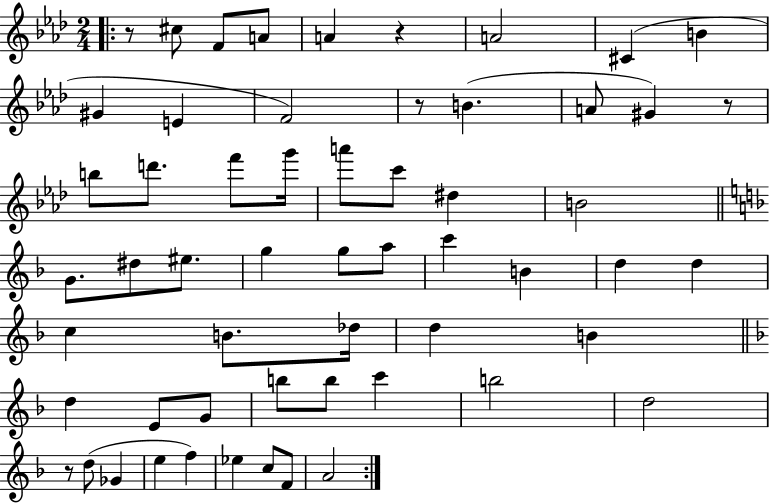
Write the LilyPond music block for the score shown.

{
  \clef treble
  \numericTimeSignature
  \time 2/4
  \key aes \major
  \repeat volta 2 { \bar ".|:" r8 cis''8 f'8 a'8 | a'4 r4 | a'2 | cis'4( b'4 | \break gis'4 e'4 | f'2) | r8 b'4.( | a'8 gis'4) r8 | \break b''8 d'''8. f'''8 g'''16 | a'''8 c'''8 dis''4 | b'2 | \bar "||" \break \key f \major g'8. dis''8 eis''8. | g''4 g''8 a''8 | c'''4 b'4 | d''4 d''4 | \break c''4 b'8. des''16 | d''4 b'4 | \bar "||" \break \key f \major d''4 e'8 g'8 | b''8 b''8 c'''4 | b''2 | d''2 | \break r8 d''8( ges'4 | e''4 f''4) | ees''4 c''8 f'8 | a'2 | \break }
}